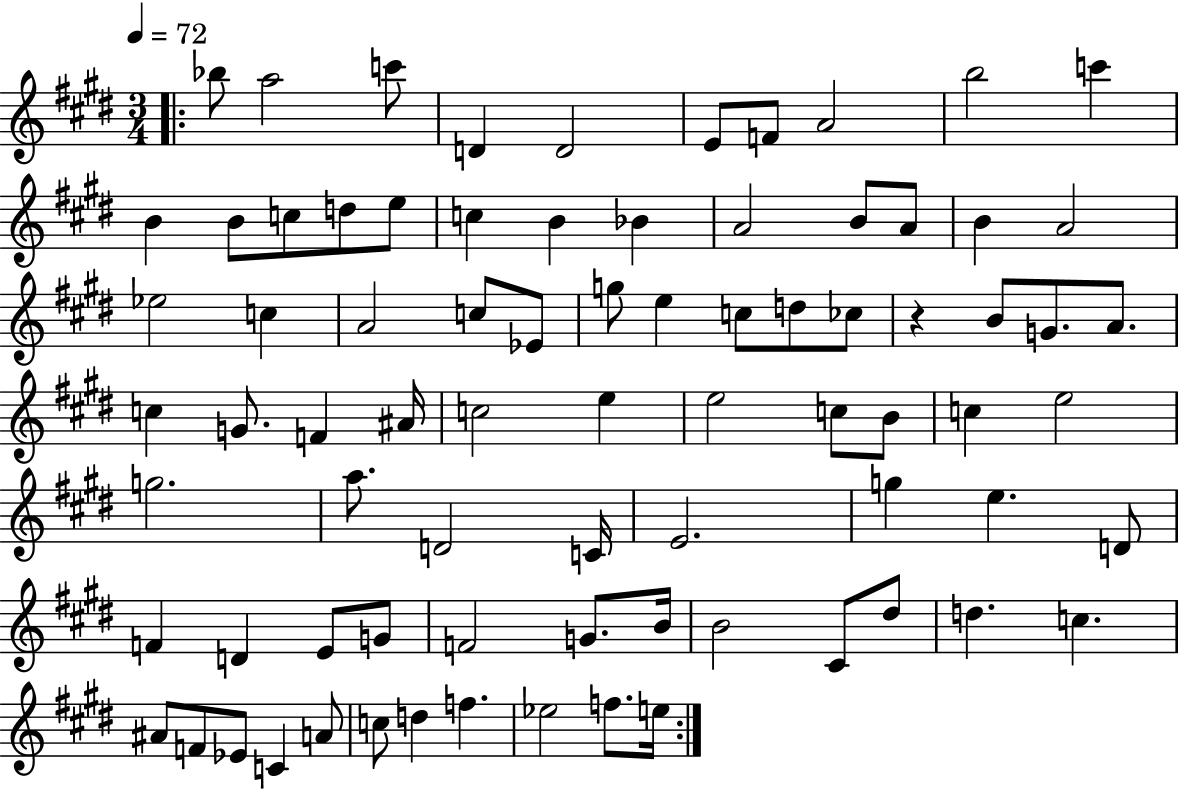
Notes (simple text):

Bb5/e A5/h C6/e D4/q D4/h E4/e F4/e A4/h B5/h C6/q B4/q B4/e C5/e D5/e E5/e C5/q B4/q Bb4/q A4/h B4/e A4/e B4/q A4/h Eb5/h C5/q A4/h C5/e Eb4/e G5/e E5/q C5/e D5/e Cb5/e R/q B4/e G4/e. A4/e. C5/q G4/e. F4/q A#4/s C5/h E5/q E5/h C5/e B4/e C5/q E5/h G5/h. A5/e. D4/h C4/s E4/h. G5/q E5/q. D4/e F4/q D4/q E4/e G4/e F4/h G4/e. B4/s B4/h C#4/e D#5/e D5/q. C5/q. A#4/e F4/e Eb4/e C4/q A4/e C5/e D5/q F5/q. Eb5/h F5/e. E5/s